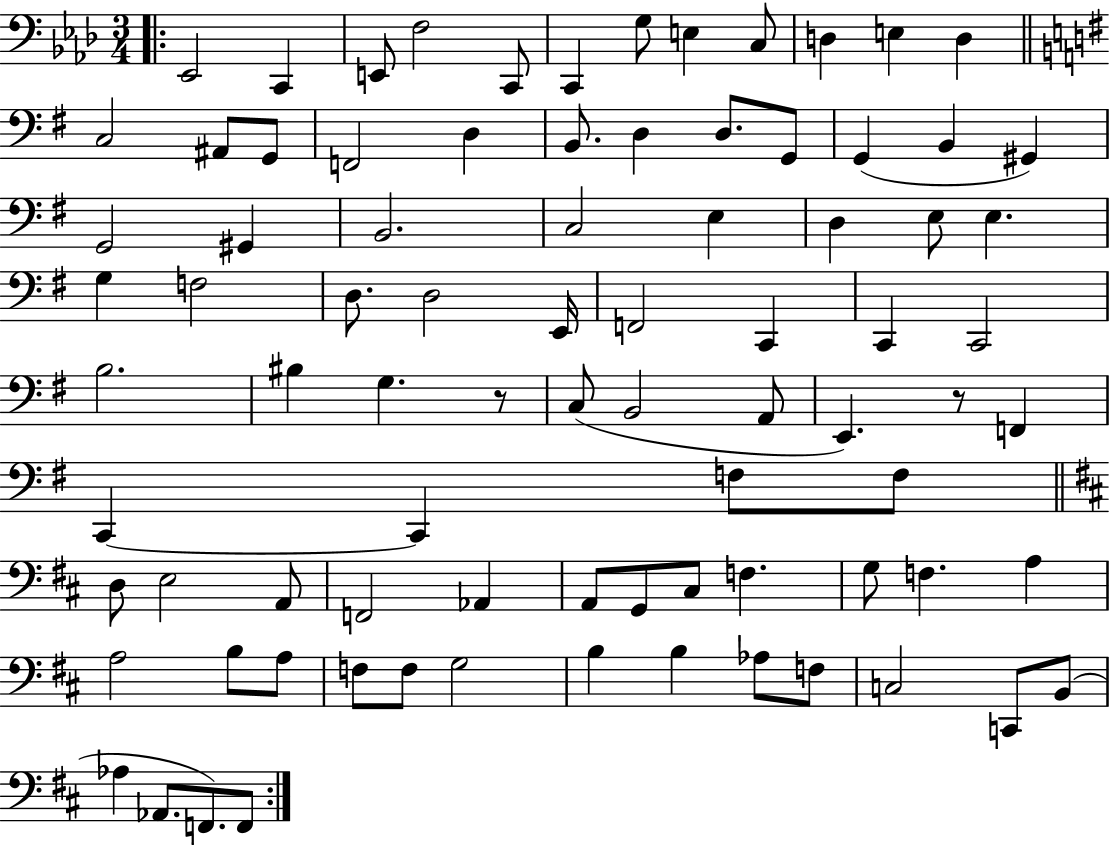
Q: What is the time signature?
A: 3/4